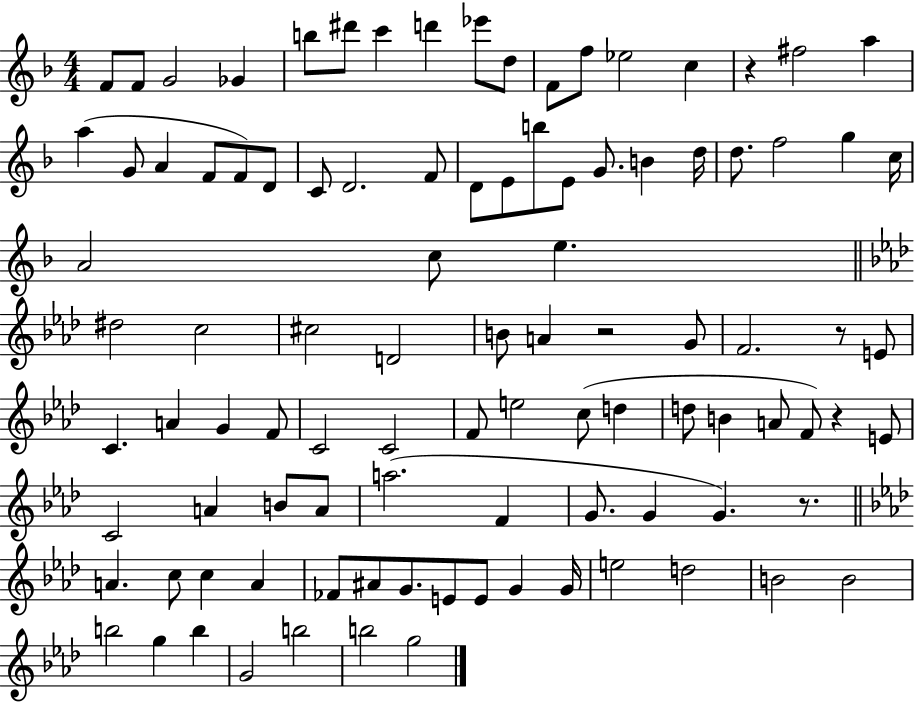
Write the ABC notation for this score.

X:1
T:
M:4/4
L:1/8
K:F
F F G4 _G2 | =b ^d' c'2 =d'2 _e' =d | F f _e4 c2 | z2 ^f4 a2 |
(a2 G A2 F F) D | C D6 F | D E =b E G3/2 =B2 d/2 | d3/2 f4 g2 c/2 |
A4 c e3 ||
K:Ab
^d4 c4 | ^c4 =D4 | =B =A2 z4 G | F6 z =E |
C3 =A2 G2 F | C4 C4 | F =e4 (c =d2 | =d =B2 =A F) z2 =E |
C4 =A2 =B =A | (=a6 F2 | G3/2 G2 G3) z3/2 ||
K:Fm
=A3 c c2 =A2 | _F ^A G3/2 =E =E G2 G/2 | =e4 =d4 | =B4 =B4 |
=b4 g2 =b2 | G4 =b4 | =b4 g4 |]